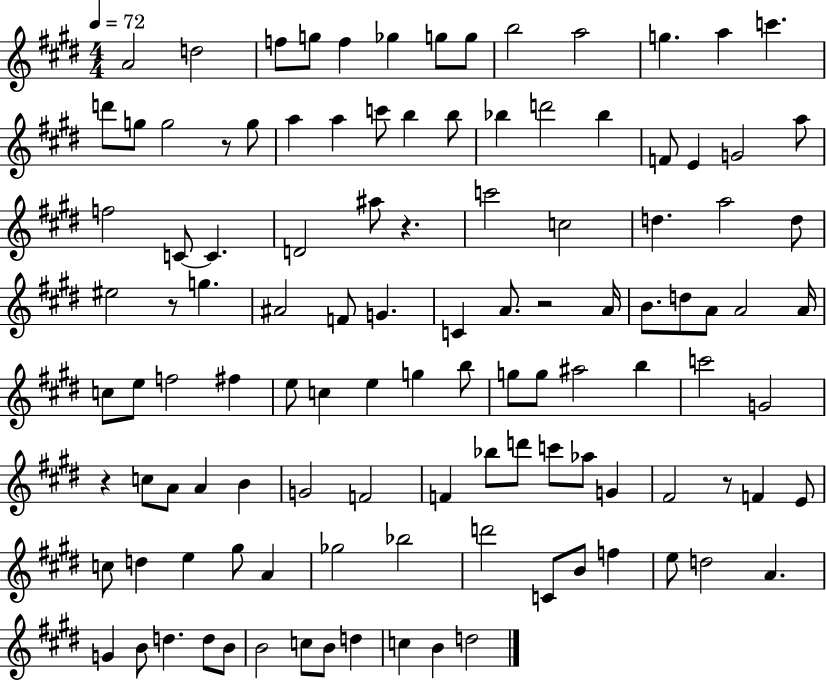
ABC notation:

X:1
T:
M:4/4
L:1/8
Q:1/4=72
K:E
A4 =d4 | =f =g =f2 _g2 =g =g | b4 a4 | =g3 a2 =c'3 |
=d' =g =g4 z =g | a2 a2 =c' b2 b | _b2 =d'4 _b2 | =F E2 =G4 a |
=f4 =C- =C3 | =D4 ^a z3 | =c'4 =c4 | =d3 a4 =d |
^e4 z =g3 | ^A4 =F =G3 | =C2 A3/2 z4 A/2 | B3/2 =d A A4 A/2 |
=c e =f4 ^f2 | e =c2 e2 =g2 b | =g =g ^a4 b2 | =c'4 =G4 |
z2 =c A A2 B2 | =G4 =F4 | =F2 _b =d' =c' _a =G2 | F4 z =F2 E |
=c =d2 e2 g A2 | _g4 _b4 | =d'4 =C B =f2 | e =d4 A3 |
=G2 B =d3 =d B | B4 =c B =d2 | =c2 B2 =d4 |]